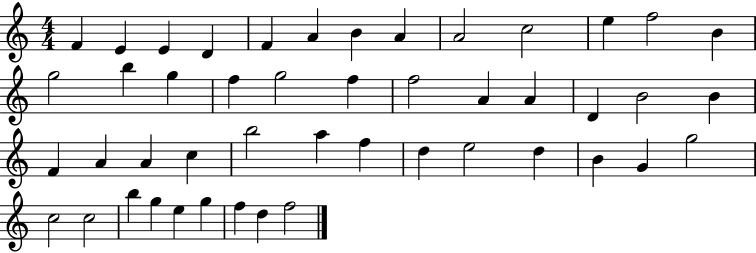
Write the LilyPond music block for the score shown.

{
  \clef treble
  \numericTimeSignature
  \time 4/4
  \key c \major
  f'4 e'4 e'4 d'4 | f'4 a'4 b'4 a'4 | a'2 c''2 | e''4 f''2 b'4 | \break g''2 b''4 g''4 | f''4 g''2 f''4 | f''2 a'4 a'4 | d'4 b'2 b'4 | \break f'4 a'4 a'4 c''4 | b''2 a''4 f''4 | d''4 e''2 d''4 | b'4 g'4 g''2 | \break c''2 c''2 | b''4 g''4 e''4 g''4 | f''4 d''4 f''2 | \bar "|."
}